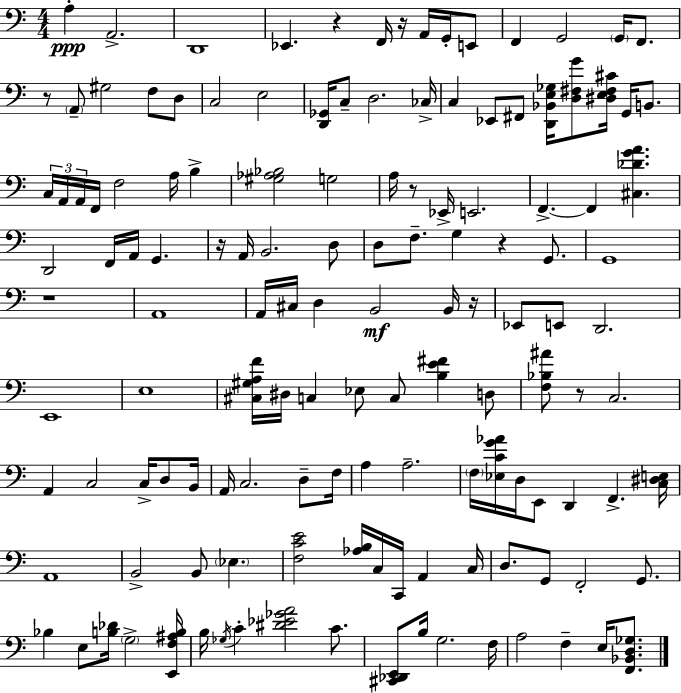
X:1
T:
M:4/4
L:1/8
K:Am clef=bass
!ppp!.A,2 !accent!A,,6 | D,,8 | _E,,3 z2 F,,/2 z/2 A,,/2 .G,,/2 =E,, | F,,2 G,,4 G,,/2 F,,3/2 |
z !tenuto!A,, ^G,4 F, D, | C,4 E,4 | [D,,_G,,]/2 !tenuto!C, D,6 !accent!_C,/2 | C,2 _E,, ^F,, [D,,_B,,=E,_G,]/2 [D,^F,=G] [^D,=E,^F,^C]/2 =G,,/2 =B,,3/2 |
(3C,/2 A,,/2 A,,/2 F,,/2 F,4 A,/2 !accent!B,2 | [^G,_A,_B,]4 =G,4 | A,/2 z !accent!_E,,/2 =E,,6 | !accent!F,,3- F,,2 [^C,_DGA]3 |
D,,4 F,,/2 A,,/2 G,,3 | z/2 A,,/2 B,,6 D, | D, !tenuto!F,3/2 G,2 z2 G,,3/2 | G,,8 |
z8 | A,,8 | A,,/2 ^C,/2 D,2 !mf!B,,4 B,,/2 z/2 | _E,, =E,, D,,6 |
E,,8 | E,8 | [^C,^G,A,F]/2 ^D,/2 =C,2 _E, =C, [B,=E^F]2 =D, | [F,_B,^A] z C,6 |
A,,2 C,4 !accent!C,/2 D, B,,/2 | A,,/2 C,6 !tenuto!D, F,/2 | A,2 !tenuto!A,6 | F,/2 [_E,CG_A]/2 D,/2 =E,, D,,2 !accent!F,,3 [C,^D,=E,]/2 |
A,,8 | !accent!B,,4 B,, _E,3 | [F,CE]4 [_A,B,]/2 C,/2 C,,/2 =A,,2 C,/2 | D,3/2 G,, .F,,4 G,,3/2 |
_B,2 E, [=B,_D]/2 !accent!G,4 [E,,F,^A,=B,]/2 | B,/2 {/_G,/2} .C2 [^D_E_GA]4 C3/2 | [^C,,_D,,E,,] B,/2 G,6 F,/2 | A,4 !tenuto!F,2 E,/2 [F,,_B,,D,_G,]3/2 |]